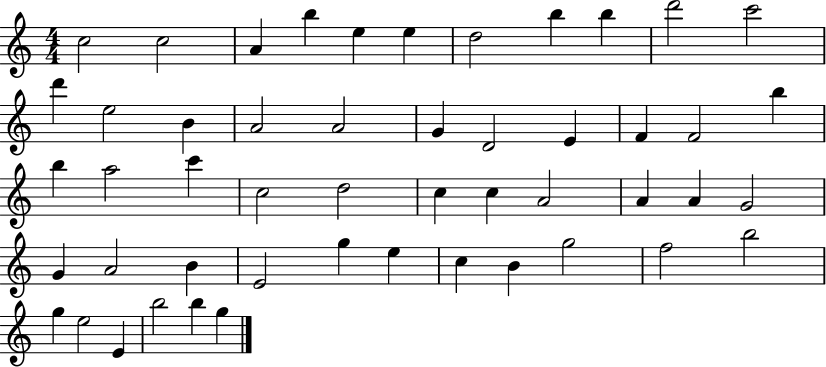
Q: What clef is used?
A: treble